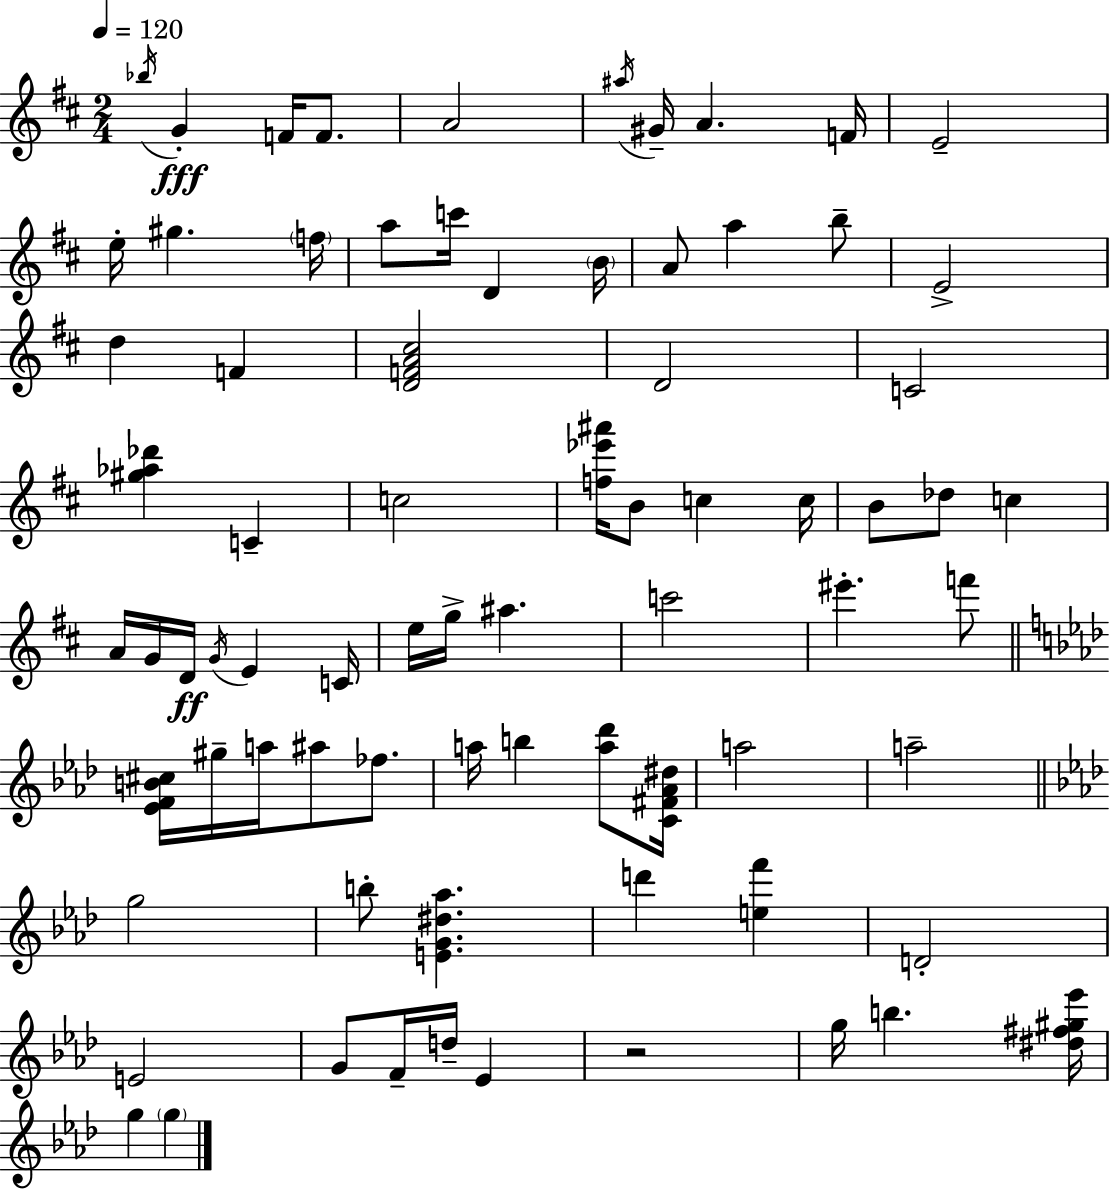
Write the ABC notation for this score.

X:1
T:
M:2/4
L:1/8
Q:1/4=120
K:D
{/_b/2} !fff!.G2 =F/2 =F3/2 | A4 | {/^a/2} !tenuto!^G/2 =A3 =F/2 | !tenuto!E4 |
.e/2 ^g3 =f/2 | a =c'/2 D2 B/2 | A a2 !tenuto!b | !accent!E4 |
d2 =F2 | [D=FAc]4 | D4 | =C4 |
[^g_a_d']2 !tenuto!=C2 | =c4 | [=f_e'^a']/2 B =c2 =c/2 | B _d =c2 |
A/2 G/2 !ff!D/2 {/G/2} E2 =C/2 | e/2 !accent!g/2 ^a3 | =c'4 | .^e'3 =f' ||
K:Ab
[EF=B^c]/2 !tenuto!^g/2 =a/2 ^a _f3/2 | =a/2 =b2 [=ad'] [C^F_A^d]/2 | =a4 | !tenuto!=a4 ||
K:Ab
g4 | .=b [=EG^da]3 | =d'2 [=ef']2 | .=D4 |
=E4 | G !tenuto!F/2 !tenuto!=d/2 E2 | z4 | g/2 =b3 [^d^f^ge']/2 |
g2 g2 |]